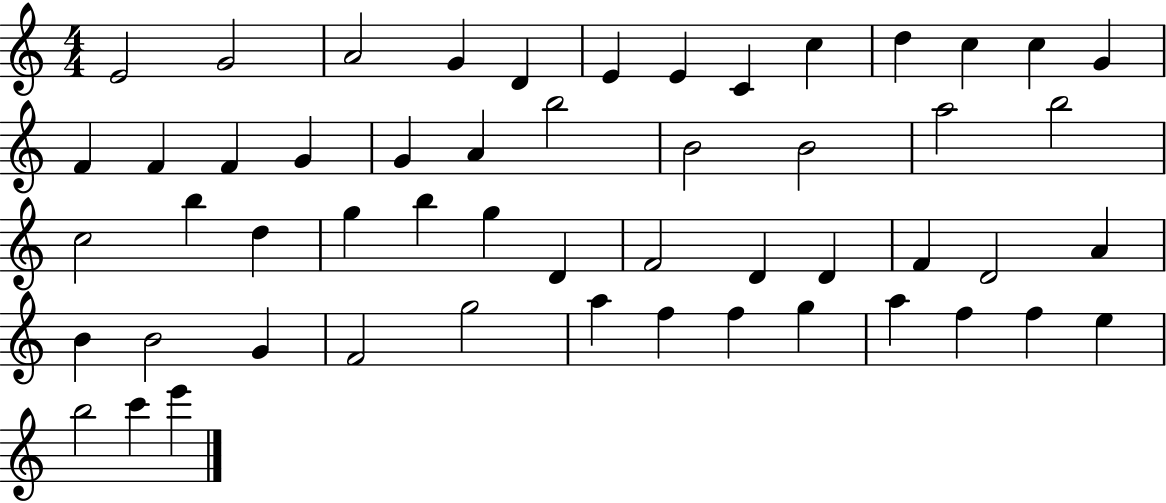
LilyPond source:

{
  \clef treble
  \numericTimeSignature
  \time 4/4
  \key c \major
  e'2 g'2 | a'2 g'4 d'4 | e'4 e'4 c'4 c''4 | d''4 c''4 c''4 g'4 | \break f'4 f'4 f'4 g'4 | g'4 a'4 b''2 | b'2 b'2 | a''2 b''2 | \break c''2 b''4 d''4 | g''4 b''4 g''4 d'4 | f'2 d'4 d'4 | f'4 d'2 a'4 | \break b'4 b'2 g'4 | f'2 g''2 | a''4 f''4 f''4 g''4 | a''4 f''4 f''4 e''4 | \break b''2 c'''4 e'''4 | \bar "|."
}